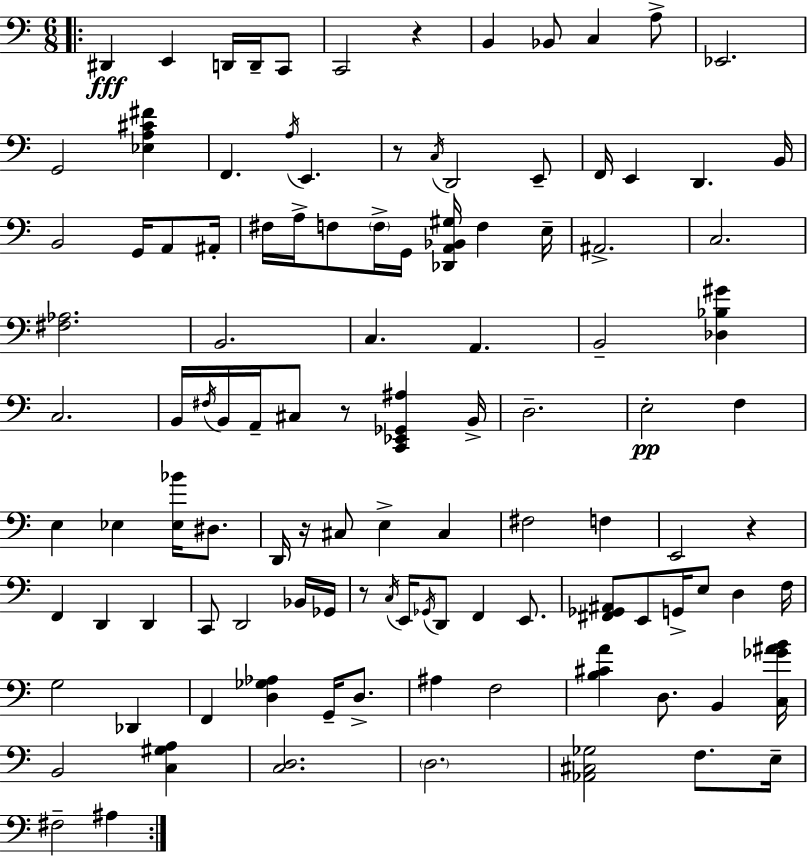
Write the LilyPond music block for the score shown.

{
  \clef bass
  \numericTimeSignature
  \time 6/8
  \key a \minor
  \repeat volta 2 { \bar ".|:" dis,4\fff e,4 d,16 d,16-- c,8 | c,2 r4 | b,4 bes,8 c4 a8-> | ees,2. | \break g,2 <ees a cis' fis'>4 | f,4. \acciaccatura { a16 } e,4. | r8 \acciaccatura { c16 } d,2 e,8-- | f,16 e,4 d,4. b,16 | \break b,2 g,16 a,8 ais,16-. | fis16 a16-> f8 \parenthesize f16-> g,16 <des, a, bes, gis>16 f4 e16-- | ais,2.-> | c2. | \break <fis aes>2. | b,2. | c4. a,4. | b,2-- <des bes gis'>4 | \break c2. | b,16 \acciaccatura { fis16 } b,16 a,16-- cis8 r8 <c, ees, ges, ais>4 b,16-> | d2.-- | e2-.\pp f4 | \break e4 ees4 <ees bes'>16 dis8. | d,16 r16 cis8 e4-> cis4 | fis2 f4 | e,2 r4 | \break f,4 d,4 d,4 | c,8 d,2 bes,16 ges,16 | r8 \acciaccatura { c16 } e,16 \acciaccatura { ges,16 } d,8 f,4 e,8. | <fis, ges, ais,>8 e,8 g,16-> e8 d4 f16 | \break g2 des,4 | f,4 <d ges aes>4 g,16-- d8.-> | ais4 f2 | <b cis' a'>4 d8. b,4 <c ges' ais' b'>16 | \break b,2 <c gis a>4 | <c d>2. | \parenthesize d2. | <aes, cis ges>2 f8. e16-- | \break fis2-- ais4 | }
}